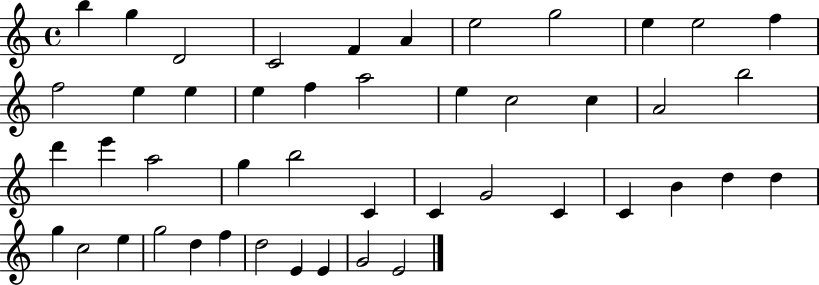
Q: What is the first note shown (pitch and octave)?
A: B5